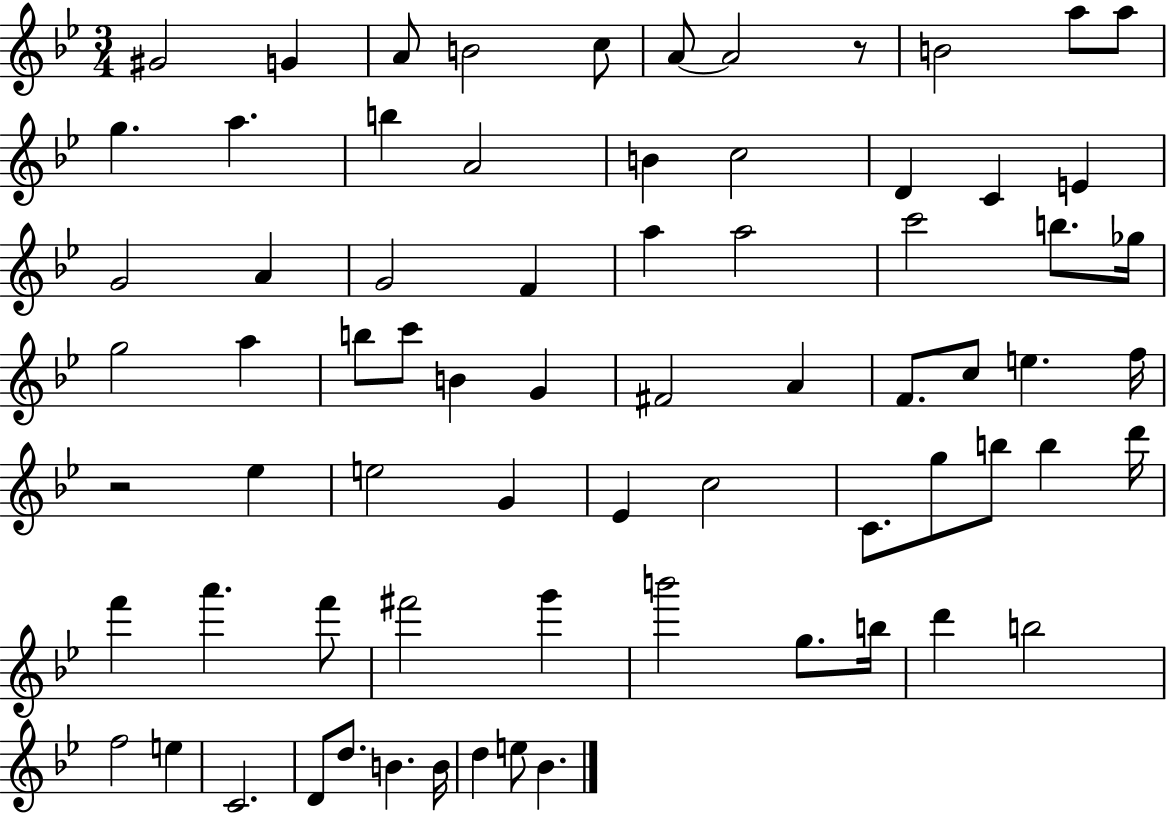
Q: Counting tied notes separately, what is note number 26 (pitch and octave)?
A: C6